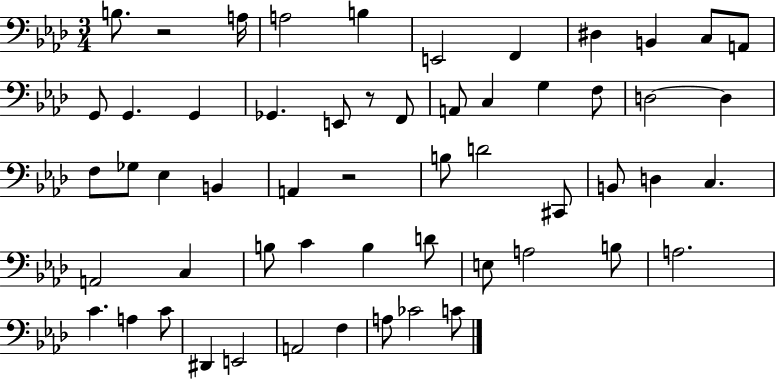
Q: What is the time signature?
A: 3/4